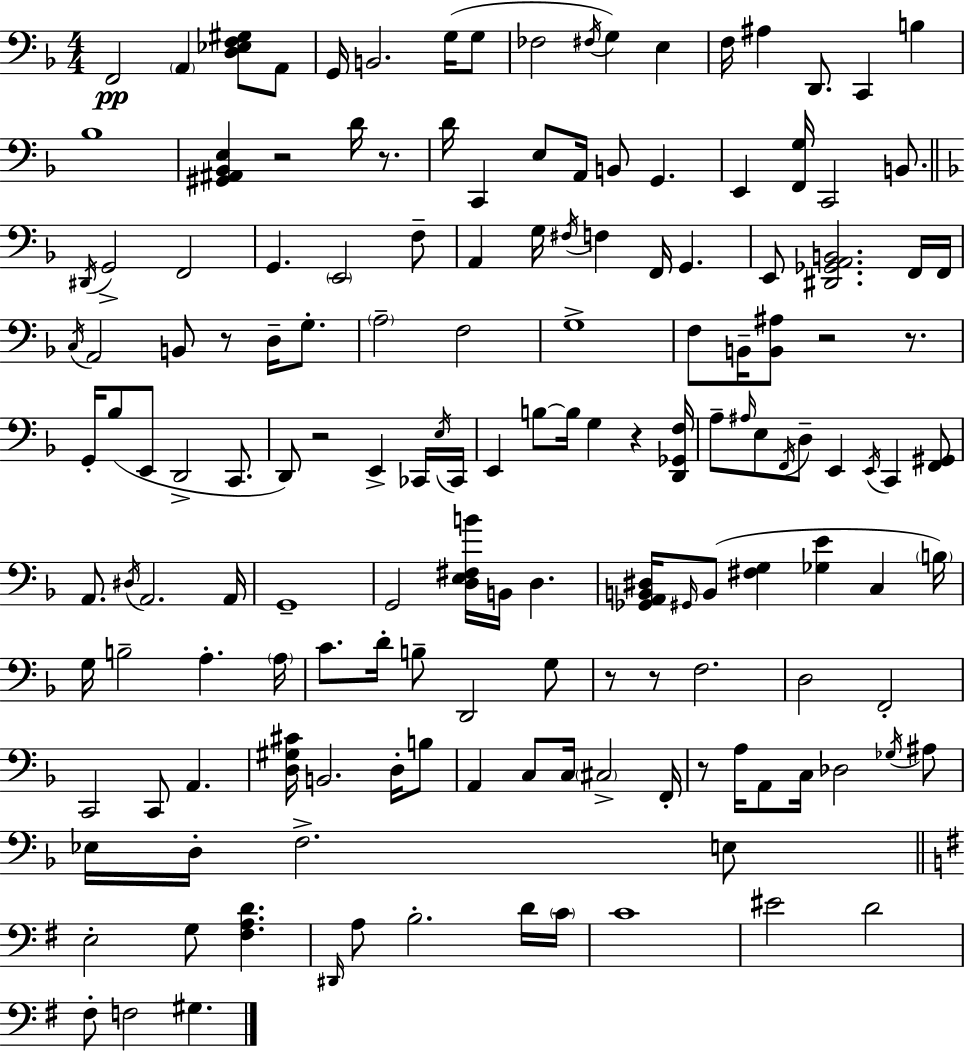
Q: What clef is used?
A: bass